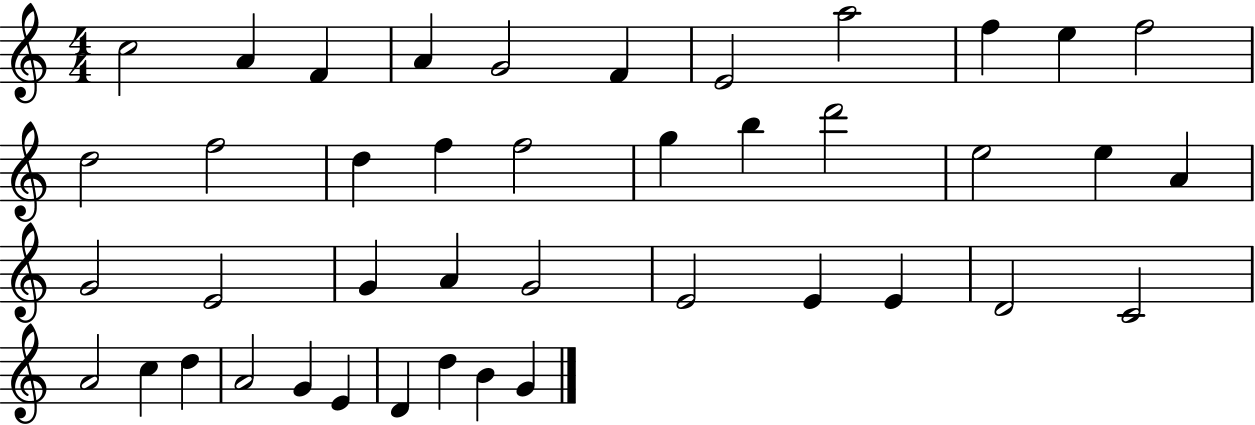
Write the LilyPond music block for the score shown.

{
  \clef treble
  \numericTimeSignature
  \time 4/4
  \key c \major
  c''2 a'4 f'4 | a'4 g'2 f'4 | e'2 a''2 | f''4 e''4 f''2 | \break d''2 f''2 | d''4 f''4 f''2 | g''4 b''4 d'''2 | e''2 e''4 a'4 | \break g'2 e'2 | g'4 a'4 g'2 | e'2 e'4 e'4 | d'2 c'2 | \break a'2 c''4 d''4 | a'2 g'4 e'4 | d'4 d''4 b'4 g'4 | \bar "|."
}